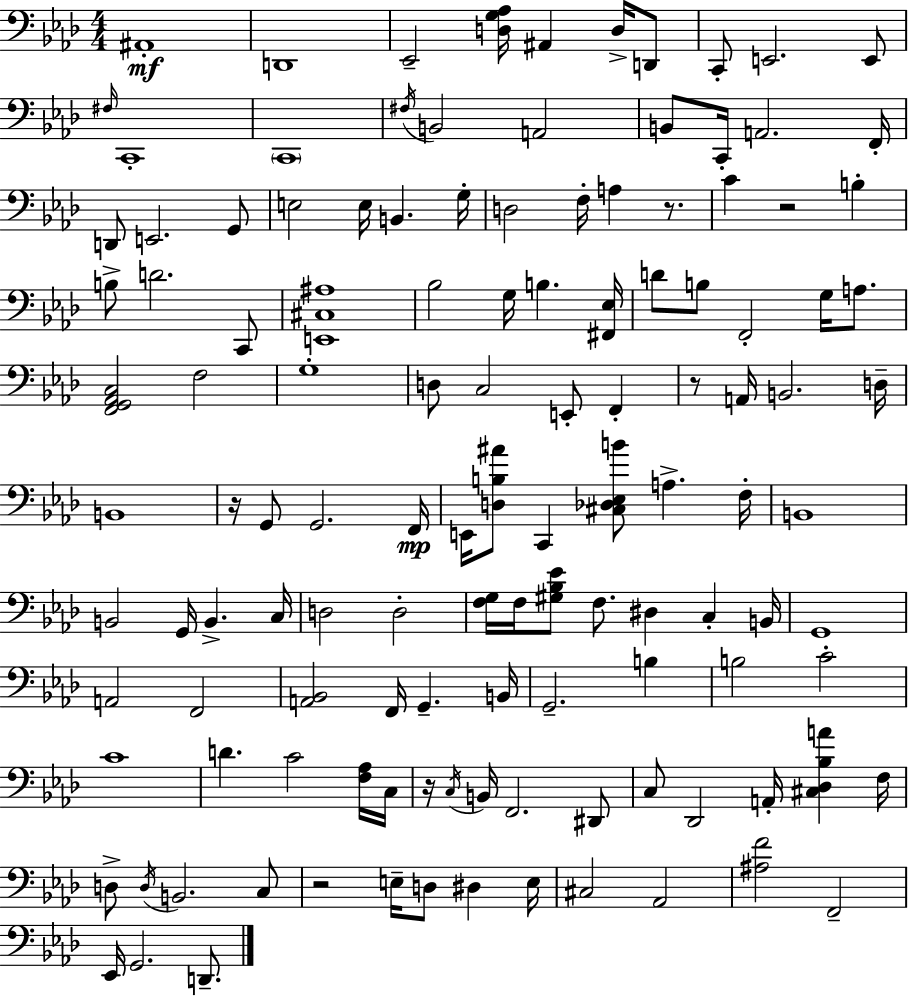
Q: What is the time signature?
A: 4/4